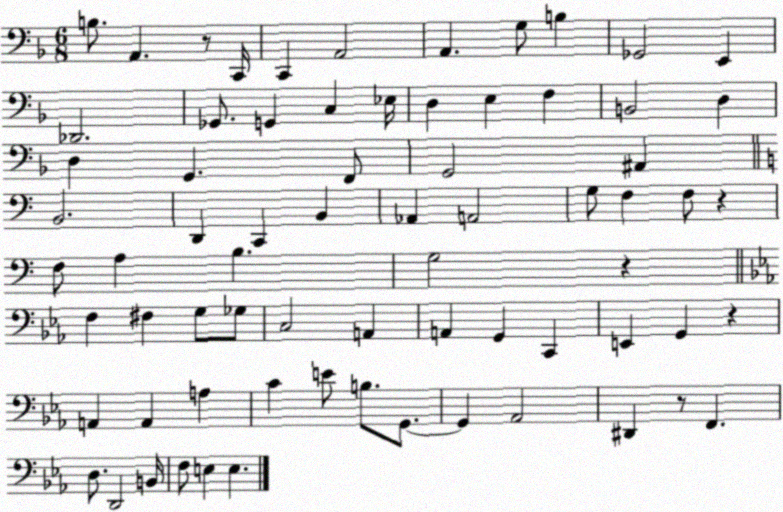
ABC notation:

X:1
T:
M:6/8
L:1/8
K:F clef=bass
=B,3/2 A,,3 z C,,/2 | C,,2 A,,4 | A,,3 G, =B,2 | _G,,4 E,,2 |
_D,,6 | _G,,3/2 =G,,2 C,2 _E,/2 | D,2 E,2 F,2 | =B,,4 D,2 |
D,2 G,,3 F,, | G,,4 ^A,,2 ||
K:C clef=bass
B,,6 | D,,2 C,,2 B,,2 | _A,,2 =A,,4 | G, F,2 F, z2 |
F, A,2 B,3 | G,4 z2 ||
K:Eb clef=bass
F,2 ^F,2 G, _G, | C,4 =A,,2 | =A,,2 G,,2 C,,2 | =E,,2 G,,2 z2 |
=A,,2 =A,,2 =A,2 | C2 =E =B,3/2 G,,3/2- | G,,2 A,,4 | ^D,,2 z F,,3 |
D,3/2 D,,4 =B,,/2 | F, =E,2 =E,3 |]